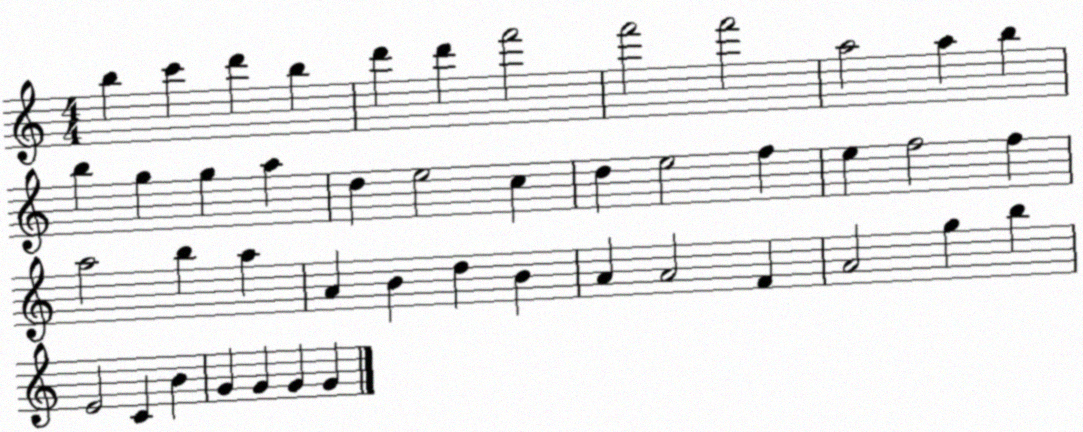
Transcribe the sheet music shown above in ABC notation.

X:1
T:
M:4/4
L:1/8
K:C
b2 c'2 d'2 b2 | d'2 d'2 f'4 | f'4 f'4 | a4 a2 b2 |
b2 g2 g2 a2 | d2 e4 c2 | d2 e4 f2 | e2 f4 f2 |
a4 b2 a2 | A2 B2 d2 B2 | A2 A4 F2 | A4 g2 b2 |
E4 C2 B2 | G2 G2 G2 G2 |]